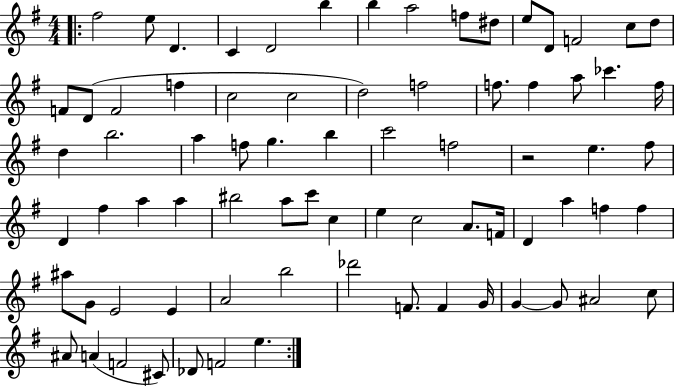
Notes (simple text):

F#5/h E5/e D4/q. C4/q D4/h B5/q B5/q A5/h F5/e D#5/e E5/e D4/e F4/h C5/e D5/e F4/e D4/e F4/h F5/q C5/h C5/h D5/h F5/h F5/e. F5/q A5/e Cb6/q. F5/s D5/q B5/h. A5/q F5/e G5/q. B5/q C6/h F5/h R/h E5/q. F#5/e D4/q F#5/q A5/q A5/q B#5/h A5/e C6/e C5/q E5/q C5/h A4/e. F4/s D4/q A5/q F5/q F5/q A#5/e G4/e E4/h E4/q A4/h B5/h Db6/h F4/e. F4/q G4/s G4/q G4/e A#4/h C5/e A#4/e A4/q F4/h C#4/e Db4/e F4/h E5/q.